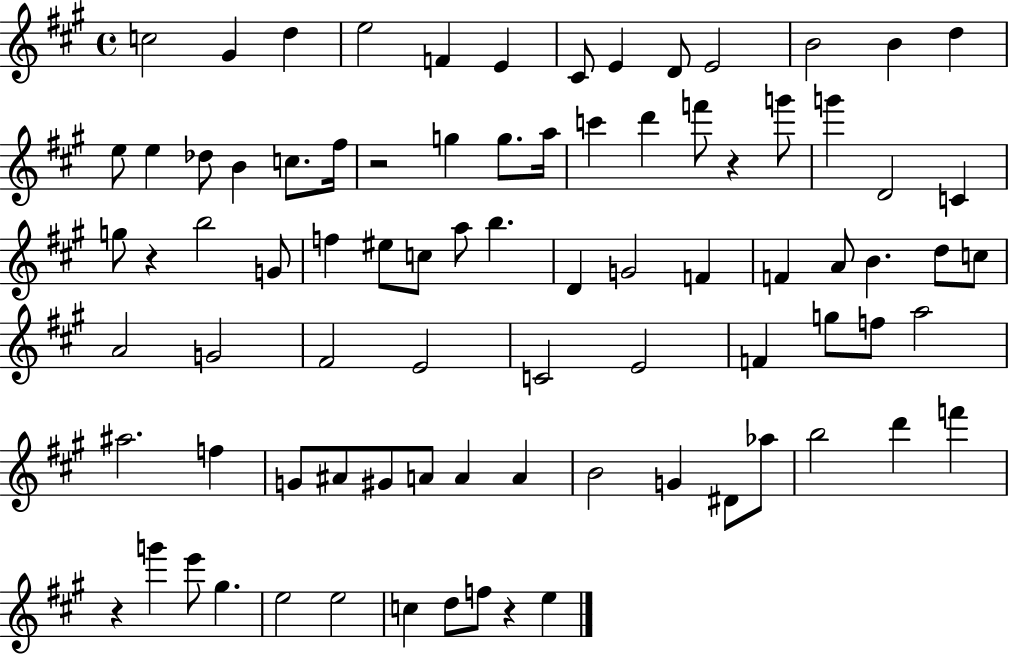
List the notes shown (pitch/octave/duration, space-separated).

C5/h G#4/q D5/q E5/h F4/q E4/q C#4/e E4/q D4/e E4/h B4/h B4/q D5/q E5/e E5/q Db5/e B4/q C5/e. F#5/s R/h G5/q G5/e. A5/s C6/q D6/q F6/e R/q G6/e G6/q D4/h C4/q G5/e R/q B5/h G4/e F5/q E#5/e C5/e A5/e B5/q. D4/q G4/h F4/q F4/q A4/e B4/q. D5/e C5/e A4/h G4/h F#4/h E4/h C4/h E4/h F4/q G5/e F5/e A5/h A#5/h. F5/q G4/e A#4/e G#4/e A4/e A4/q A4/q B4/h G4/q D#4/e Ab5/e B5/h D6/q F6/q R/q G6/q E6/e G#5/q. E5/h E5/h C5/q D5/e F5/e R/q E5/q